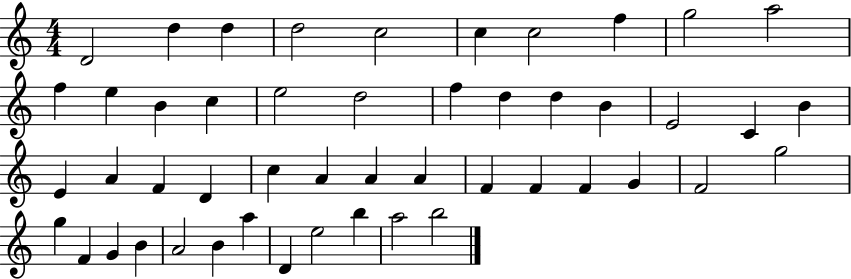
{
  \clef treble
  \numericTimeSignature
  \time 4/4
  \key c \major
  d'2 d''4 d''4 | d''2 c''2 | c''4 c''2 f''4 | g''2 a''2 | \break f''4 e''4 b'4 c''4 | e''2 d''2 | f''4 d''4 d''4 b'4 | e'2 c'4 b'4 | \break e'4 a'4 f'4 d'4 | c''4 a'4 a'4 a'4 | f'4 f'4 f'4 g'4 | f'2 g''2 | \break g''4 f'4 g'4 b'4 | a'2 b'4 a''4 | d'4 e''2 b''4 | a''2 b''2 | \break \bar "|."
}